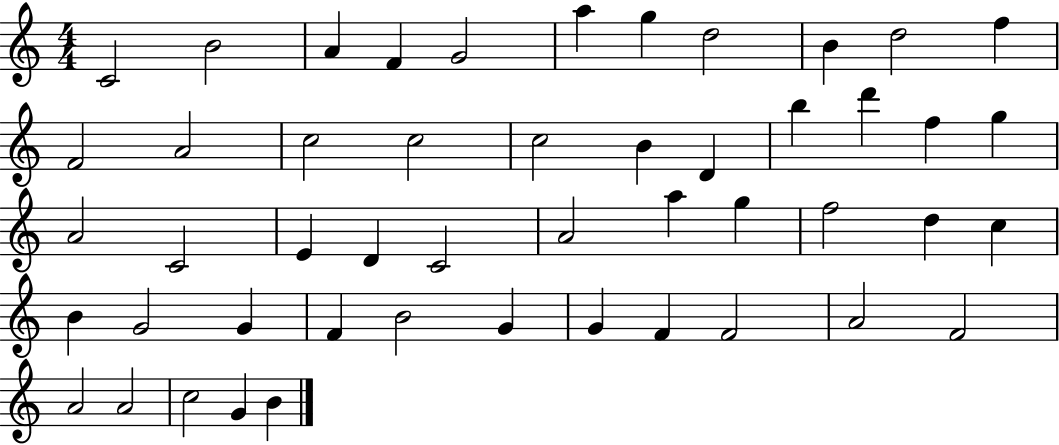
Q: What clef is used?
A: treble